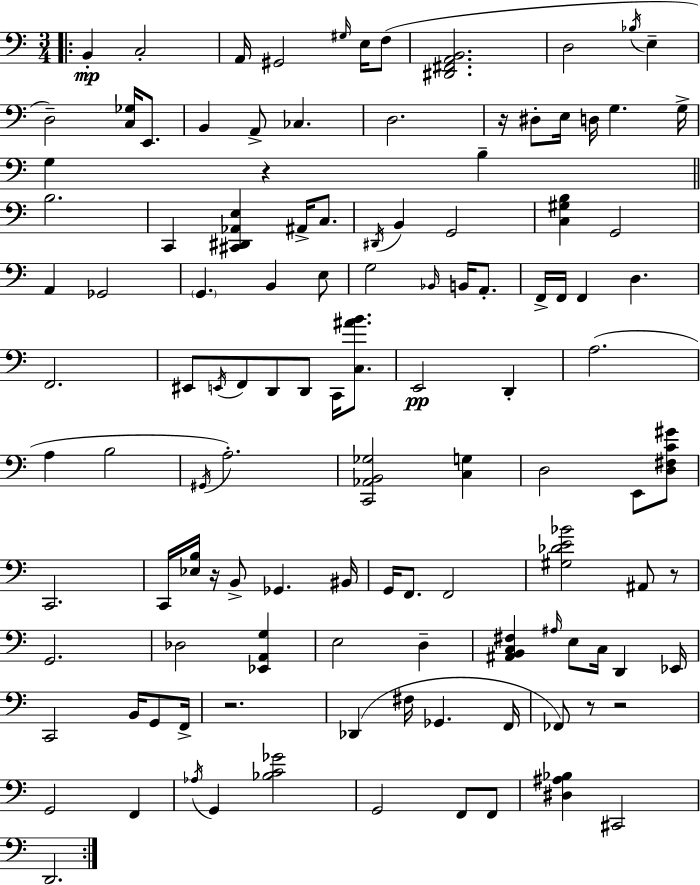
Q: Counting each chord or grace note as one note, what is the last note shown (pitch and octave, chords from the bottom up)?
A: D2